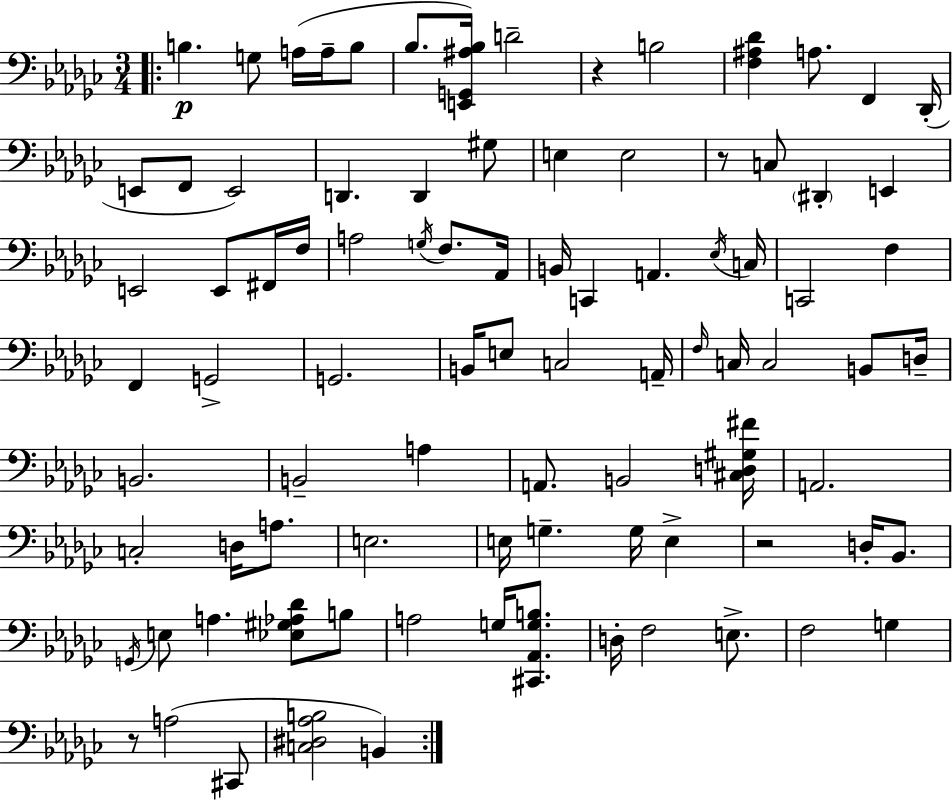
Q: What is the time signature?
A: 3/4